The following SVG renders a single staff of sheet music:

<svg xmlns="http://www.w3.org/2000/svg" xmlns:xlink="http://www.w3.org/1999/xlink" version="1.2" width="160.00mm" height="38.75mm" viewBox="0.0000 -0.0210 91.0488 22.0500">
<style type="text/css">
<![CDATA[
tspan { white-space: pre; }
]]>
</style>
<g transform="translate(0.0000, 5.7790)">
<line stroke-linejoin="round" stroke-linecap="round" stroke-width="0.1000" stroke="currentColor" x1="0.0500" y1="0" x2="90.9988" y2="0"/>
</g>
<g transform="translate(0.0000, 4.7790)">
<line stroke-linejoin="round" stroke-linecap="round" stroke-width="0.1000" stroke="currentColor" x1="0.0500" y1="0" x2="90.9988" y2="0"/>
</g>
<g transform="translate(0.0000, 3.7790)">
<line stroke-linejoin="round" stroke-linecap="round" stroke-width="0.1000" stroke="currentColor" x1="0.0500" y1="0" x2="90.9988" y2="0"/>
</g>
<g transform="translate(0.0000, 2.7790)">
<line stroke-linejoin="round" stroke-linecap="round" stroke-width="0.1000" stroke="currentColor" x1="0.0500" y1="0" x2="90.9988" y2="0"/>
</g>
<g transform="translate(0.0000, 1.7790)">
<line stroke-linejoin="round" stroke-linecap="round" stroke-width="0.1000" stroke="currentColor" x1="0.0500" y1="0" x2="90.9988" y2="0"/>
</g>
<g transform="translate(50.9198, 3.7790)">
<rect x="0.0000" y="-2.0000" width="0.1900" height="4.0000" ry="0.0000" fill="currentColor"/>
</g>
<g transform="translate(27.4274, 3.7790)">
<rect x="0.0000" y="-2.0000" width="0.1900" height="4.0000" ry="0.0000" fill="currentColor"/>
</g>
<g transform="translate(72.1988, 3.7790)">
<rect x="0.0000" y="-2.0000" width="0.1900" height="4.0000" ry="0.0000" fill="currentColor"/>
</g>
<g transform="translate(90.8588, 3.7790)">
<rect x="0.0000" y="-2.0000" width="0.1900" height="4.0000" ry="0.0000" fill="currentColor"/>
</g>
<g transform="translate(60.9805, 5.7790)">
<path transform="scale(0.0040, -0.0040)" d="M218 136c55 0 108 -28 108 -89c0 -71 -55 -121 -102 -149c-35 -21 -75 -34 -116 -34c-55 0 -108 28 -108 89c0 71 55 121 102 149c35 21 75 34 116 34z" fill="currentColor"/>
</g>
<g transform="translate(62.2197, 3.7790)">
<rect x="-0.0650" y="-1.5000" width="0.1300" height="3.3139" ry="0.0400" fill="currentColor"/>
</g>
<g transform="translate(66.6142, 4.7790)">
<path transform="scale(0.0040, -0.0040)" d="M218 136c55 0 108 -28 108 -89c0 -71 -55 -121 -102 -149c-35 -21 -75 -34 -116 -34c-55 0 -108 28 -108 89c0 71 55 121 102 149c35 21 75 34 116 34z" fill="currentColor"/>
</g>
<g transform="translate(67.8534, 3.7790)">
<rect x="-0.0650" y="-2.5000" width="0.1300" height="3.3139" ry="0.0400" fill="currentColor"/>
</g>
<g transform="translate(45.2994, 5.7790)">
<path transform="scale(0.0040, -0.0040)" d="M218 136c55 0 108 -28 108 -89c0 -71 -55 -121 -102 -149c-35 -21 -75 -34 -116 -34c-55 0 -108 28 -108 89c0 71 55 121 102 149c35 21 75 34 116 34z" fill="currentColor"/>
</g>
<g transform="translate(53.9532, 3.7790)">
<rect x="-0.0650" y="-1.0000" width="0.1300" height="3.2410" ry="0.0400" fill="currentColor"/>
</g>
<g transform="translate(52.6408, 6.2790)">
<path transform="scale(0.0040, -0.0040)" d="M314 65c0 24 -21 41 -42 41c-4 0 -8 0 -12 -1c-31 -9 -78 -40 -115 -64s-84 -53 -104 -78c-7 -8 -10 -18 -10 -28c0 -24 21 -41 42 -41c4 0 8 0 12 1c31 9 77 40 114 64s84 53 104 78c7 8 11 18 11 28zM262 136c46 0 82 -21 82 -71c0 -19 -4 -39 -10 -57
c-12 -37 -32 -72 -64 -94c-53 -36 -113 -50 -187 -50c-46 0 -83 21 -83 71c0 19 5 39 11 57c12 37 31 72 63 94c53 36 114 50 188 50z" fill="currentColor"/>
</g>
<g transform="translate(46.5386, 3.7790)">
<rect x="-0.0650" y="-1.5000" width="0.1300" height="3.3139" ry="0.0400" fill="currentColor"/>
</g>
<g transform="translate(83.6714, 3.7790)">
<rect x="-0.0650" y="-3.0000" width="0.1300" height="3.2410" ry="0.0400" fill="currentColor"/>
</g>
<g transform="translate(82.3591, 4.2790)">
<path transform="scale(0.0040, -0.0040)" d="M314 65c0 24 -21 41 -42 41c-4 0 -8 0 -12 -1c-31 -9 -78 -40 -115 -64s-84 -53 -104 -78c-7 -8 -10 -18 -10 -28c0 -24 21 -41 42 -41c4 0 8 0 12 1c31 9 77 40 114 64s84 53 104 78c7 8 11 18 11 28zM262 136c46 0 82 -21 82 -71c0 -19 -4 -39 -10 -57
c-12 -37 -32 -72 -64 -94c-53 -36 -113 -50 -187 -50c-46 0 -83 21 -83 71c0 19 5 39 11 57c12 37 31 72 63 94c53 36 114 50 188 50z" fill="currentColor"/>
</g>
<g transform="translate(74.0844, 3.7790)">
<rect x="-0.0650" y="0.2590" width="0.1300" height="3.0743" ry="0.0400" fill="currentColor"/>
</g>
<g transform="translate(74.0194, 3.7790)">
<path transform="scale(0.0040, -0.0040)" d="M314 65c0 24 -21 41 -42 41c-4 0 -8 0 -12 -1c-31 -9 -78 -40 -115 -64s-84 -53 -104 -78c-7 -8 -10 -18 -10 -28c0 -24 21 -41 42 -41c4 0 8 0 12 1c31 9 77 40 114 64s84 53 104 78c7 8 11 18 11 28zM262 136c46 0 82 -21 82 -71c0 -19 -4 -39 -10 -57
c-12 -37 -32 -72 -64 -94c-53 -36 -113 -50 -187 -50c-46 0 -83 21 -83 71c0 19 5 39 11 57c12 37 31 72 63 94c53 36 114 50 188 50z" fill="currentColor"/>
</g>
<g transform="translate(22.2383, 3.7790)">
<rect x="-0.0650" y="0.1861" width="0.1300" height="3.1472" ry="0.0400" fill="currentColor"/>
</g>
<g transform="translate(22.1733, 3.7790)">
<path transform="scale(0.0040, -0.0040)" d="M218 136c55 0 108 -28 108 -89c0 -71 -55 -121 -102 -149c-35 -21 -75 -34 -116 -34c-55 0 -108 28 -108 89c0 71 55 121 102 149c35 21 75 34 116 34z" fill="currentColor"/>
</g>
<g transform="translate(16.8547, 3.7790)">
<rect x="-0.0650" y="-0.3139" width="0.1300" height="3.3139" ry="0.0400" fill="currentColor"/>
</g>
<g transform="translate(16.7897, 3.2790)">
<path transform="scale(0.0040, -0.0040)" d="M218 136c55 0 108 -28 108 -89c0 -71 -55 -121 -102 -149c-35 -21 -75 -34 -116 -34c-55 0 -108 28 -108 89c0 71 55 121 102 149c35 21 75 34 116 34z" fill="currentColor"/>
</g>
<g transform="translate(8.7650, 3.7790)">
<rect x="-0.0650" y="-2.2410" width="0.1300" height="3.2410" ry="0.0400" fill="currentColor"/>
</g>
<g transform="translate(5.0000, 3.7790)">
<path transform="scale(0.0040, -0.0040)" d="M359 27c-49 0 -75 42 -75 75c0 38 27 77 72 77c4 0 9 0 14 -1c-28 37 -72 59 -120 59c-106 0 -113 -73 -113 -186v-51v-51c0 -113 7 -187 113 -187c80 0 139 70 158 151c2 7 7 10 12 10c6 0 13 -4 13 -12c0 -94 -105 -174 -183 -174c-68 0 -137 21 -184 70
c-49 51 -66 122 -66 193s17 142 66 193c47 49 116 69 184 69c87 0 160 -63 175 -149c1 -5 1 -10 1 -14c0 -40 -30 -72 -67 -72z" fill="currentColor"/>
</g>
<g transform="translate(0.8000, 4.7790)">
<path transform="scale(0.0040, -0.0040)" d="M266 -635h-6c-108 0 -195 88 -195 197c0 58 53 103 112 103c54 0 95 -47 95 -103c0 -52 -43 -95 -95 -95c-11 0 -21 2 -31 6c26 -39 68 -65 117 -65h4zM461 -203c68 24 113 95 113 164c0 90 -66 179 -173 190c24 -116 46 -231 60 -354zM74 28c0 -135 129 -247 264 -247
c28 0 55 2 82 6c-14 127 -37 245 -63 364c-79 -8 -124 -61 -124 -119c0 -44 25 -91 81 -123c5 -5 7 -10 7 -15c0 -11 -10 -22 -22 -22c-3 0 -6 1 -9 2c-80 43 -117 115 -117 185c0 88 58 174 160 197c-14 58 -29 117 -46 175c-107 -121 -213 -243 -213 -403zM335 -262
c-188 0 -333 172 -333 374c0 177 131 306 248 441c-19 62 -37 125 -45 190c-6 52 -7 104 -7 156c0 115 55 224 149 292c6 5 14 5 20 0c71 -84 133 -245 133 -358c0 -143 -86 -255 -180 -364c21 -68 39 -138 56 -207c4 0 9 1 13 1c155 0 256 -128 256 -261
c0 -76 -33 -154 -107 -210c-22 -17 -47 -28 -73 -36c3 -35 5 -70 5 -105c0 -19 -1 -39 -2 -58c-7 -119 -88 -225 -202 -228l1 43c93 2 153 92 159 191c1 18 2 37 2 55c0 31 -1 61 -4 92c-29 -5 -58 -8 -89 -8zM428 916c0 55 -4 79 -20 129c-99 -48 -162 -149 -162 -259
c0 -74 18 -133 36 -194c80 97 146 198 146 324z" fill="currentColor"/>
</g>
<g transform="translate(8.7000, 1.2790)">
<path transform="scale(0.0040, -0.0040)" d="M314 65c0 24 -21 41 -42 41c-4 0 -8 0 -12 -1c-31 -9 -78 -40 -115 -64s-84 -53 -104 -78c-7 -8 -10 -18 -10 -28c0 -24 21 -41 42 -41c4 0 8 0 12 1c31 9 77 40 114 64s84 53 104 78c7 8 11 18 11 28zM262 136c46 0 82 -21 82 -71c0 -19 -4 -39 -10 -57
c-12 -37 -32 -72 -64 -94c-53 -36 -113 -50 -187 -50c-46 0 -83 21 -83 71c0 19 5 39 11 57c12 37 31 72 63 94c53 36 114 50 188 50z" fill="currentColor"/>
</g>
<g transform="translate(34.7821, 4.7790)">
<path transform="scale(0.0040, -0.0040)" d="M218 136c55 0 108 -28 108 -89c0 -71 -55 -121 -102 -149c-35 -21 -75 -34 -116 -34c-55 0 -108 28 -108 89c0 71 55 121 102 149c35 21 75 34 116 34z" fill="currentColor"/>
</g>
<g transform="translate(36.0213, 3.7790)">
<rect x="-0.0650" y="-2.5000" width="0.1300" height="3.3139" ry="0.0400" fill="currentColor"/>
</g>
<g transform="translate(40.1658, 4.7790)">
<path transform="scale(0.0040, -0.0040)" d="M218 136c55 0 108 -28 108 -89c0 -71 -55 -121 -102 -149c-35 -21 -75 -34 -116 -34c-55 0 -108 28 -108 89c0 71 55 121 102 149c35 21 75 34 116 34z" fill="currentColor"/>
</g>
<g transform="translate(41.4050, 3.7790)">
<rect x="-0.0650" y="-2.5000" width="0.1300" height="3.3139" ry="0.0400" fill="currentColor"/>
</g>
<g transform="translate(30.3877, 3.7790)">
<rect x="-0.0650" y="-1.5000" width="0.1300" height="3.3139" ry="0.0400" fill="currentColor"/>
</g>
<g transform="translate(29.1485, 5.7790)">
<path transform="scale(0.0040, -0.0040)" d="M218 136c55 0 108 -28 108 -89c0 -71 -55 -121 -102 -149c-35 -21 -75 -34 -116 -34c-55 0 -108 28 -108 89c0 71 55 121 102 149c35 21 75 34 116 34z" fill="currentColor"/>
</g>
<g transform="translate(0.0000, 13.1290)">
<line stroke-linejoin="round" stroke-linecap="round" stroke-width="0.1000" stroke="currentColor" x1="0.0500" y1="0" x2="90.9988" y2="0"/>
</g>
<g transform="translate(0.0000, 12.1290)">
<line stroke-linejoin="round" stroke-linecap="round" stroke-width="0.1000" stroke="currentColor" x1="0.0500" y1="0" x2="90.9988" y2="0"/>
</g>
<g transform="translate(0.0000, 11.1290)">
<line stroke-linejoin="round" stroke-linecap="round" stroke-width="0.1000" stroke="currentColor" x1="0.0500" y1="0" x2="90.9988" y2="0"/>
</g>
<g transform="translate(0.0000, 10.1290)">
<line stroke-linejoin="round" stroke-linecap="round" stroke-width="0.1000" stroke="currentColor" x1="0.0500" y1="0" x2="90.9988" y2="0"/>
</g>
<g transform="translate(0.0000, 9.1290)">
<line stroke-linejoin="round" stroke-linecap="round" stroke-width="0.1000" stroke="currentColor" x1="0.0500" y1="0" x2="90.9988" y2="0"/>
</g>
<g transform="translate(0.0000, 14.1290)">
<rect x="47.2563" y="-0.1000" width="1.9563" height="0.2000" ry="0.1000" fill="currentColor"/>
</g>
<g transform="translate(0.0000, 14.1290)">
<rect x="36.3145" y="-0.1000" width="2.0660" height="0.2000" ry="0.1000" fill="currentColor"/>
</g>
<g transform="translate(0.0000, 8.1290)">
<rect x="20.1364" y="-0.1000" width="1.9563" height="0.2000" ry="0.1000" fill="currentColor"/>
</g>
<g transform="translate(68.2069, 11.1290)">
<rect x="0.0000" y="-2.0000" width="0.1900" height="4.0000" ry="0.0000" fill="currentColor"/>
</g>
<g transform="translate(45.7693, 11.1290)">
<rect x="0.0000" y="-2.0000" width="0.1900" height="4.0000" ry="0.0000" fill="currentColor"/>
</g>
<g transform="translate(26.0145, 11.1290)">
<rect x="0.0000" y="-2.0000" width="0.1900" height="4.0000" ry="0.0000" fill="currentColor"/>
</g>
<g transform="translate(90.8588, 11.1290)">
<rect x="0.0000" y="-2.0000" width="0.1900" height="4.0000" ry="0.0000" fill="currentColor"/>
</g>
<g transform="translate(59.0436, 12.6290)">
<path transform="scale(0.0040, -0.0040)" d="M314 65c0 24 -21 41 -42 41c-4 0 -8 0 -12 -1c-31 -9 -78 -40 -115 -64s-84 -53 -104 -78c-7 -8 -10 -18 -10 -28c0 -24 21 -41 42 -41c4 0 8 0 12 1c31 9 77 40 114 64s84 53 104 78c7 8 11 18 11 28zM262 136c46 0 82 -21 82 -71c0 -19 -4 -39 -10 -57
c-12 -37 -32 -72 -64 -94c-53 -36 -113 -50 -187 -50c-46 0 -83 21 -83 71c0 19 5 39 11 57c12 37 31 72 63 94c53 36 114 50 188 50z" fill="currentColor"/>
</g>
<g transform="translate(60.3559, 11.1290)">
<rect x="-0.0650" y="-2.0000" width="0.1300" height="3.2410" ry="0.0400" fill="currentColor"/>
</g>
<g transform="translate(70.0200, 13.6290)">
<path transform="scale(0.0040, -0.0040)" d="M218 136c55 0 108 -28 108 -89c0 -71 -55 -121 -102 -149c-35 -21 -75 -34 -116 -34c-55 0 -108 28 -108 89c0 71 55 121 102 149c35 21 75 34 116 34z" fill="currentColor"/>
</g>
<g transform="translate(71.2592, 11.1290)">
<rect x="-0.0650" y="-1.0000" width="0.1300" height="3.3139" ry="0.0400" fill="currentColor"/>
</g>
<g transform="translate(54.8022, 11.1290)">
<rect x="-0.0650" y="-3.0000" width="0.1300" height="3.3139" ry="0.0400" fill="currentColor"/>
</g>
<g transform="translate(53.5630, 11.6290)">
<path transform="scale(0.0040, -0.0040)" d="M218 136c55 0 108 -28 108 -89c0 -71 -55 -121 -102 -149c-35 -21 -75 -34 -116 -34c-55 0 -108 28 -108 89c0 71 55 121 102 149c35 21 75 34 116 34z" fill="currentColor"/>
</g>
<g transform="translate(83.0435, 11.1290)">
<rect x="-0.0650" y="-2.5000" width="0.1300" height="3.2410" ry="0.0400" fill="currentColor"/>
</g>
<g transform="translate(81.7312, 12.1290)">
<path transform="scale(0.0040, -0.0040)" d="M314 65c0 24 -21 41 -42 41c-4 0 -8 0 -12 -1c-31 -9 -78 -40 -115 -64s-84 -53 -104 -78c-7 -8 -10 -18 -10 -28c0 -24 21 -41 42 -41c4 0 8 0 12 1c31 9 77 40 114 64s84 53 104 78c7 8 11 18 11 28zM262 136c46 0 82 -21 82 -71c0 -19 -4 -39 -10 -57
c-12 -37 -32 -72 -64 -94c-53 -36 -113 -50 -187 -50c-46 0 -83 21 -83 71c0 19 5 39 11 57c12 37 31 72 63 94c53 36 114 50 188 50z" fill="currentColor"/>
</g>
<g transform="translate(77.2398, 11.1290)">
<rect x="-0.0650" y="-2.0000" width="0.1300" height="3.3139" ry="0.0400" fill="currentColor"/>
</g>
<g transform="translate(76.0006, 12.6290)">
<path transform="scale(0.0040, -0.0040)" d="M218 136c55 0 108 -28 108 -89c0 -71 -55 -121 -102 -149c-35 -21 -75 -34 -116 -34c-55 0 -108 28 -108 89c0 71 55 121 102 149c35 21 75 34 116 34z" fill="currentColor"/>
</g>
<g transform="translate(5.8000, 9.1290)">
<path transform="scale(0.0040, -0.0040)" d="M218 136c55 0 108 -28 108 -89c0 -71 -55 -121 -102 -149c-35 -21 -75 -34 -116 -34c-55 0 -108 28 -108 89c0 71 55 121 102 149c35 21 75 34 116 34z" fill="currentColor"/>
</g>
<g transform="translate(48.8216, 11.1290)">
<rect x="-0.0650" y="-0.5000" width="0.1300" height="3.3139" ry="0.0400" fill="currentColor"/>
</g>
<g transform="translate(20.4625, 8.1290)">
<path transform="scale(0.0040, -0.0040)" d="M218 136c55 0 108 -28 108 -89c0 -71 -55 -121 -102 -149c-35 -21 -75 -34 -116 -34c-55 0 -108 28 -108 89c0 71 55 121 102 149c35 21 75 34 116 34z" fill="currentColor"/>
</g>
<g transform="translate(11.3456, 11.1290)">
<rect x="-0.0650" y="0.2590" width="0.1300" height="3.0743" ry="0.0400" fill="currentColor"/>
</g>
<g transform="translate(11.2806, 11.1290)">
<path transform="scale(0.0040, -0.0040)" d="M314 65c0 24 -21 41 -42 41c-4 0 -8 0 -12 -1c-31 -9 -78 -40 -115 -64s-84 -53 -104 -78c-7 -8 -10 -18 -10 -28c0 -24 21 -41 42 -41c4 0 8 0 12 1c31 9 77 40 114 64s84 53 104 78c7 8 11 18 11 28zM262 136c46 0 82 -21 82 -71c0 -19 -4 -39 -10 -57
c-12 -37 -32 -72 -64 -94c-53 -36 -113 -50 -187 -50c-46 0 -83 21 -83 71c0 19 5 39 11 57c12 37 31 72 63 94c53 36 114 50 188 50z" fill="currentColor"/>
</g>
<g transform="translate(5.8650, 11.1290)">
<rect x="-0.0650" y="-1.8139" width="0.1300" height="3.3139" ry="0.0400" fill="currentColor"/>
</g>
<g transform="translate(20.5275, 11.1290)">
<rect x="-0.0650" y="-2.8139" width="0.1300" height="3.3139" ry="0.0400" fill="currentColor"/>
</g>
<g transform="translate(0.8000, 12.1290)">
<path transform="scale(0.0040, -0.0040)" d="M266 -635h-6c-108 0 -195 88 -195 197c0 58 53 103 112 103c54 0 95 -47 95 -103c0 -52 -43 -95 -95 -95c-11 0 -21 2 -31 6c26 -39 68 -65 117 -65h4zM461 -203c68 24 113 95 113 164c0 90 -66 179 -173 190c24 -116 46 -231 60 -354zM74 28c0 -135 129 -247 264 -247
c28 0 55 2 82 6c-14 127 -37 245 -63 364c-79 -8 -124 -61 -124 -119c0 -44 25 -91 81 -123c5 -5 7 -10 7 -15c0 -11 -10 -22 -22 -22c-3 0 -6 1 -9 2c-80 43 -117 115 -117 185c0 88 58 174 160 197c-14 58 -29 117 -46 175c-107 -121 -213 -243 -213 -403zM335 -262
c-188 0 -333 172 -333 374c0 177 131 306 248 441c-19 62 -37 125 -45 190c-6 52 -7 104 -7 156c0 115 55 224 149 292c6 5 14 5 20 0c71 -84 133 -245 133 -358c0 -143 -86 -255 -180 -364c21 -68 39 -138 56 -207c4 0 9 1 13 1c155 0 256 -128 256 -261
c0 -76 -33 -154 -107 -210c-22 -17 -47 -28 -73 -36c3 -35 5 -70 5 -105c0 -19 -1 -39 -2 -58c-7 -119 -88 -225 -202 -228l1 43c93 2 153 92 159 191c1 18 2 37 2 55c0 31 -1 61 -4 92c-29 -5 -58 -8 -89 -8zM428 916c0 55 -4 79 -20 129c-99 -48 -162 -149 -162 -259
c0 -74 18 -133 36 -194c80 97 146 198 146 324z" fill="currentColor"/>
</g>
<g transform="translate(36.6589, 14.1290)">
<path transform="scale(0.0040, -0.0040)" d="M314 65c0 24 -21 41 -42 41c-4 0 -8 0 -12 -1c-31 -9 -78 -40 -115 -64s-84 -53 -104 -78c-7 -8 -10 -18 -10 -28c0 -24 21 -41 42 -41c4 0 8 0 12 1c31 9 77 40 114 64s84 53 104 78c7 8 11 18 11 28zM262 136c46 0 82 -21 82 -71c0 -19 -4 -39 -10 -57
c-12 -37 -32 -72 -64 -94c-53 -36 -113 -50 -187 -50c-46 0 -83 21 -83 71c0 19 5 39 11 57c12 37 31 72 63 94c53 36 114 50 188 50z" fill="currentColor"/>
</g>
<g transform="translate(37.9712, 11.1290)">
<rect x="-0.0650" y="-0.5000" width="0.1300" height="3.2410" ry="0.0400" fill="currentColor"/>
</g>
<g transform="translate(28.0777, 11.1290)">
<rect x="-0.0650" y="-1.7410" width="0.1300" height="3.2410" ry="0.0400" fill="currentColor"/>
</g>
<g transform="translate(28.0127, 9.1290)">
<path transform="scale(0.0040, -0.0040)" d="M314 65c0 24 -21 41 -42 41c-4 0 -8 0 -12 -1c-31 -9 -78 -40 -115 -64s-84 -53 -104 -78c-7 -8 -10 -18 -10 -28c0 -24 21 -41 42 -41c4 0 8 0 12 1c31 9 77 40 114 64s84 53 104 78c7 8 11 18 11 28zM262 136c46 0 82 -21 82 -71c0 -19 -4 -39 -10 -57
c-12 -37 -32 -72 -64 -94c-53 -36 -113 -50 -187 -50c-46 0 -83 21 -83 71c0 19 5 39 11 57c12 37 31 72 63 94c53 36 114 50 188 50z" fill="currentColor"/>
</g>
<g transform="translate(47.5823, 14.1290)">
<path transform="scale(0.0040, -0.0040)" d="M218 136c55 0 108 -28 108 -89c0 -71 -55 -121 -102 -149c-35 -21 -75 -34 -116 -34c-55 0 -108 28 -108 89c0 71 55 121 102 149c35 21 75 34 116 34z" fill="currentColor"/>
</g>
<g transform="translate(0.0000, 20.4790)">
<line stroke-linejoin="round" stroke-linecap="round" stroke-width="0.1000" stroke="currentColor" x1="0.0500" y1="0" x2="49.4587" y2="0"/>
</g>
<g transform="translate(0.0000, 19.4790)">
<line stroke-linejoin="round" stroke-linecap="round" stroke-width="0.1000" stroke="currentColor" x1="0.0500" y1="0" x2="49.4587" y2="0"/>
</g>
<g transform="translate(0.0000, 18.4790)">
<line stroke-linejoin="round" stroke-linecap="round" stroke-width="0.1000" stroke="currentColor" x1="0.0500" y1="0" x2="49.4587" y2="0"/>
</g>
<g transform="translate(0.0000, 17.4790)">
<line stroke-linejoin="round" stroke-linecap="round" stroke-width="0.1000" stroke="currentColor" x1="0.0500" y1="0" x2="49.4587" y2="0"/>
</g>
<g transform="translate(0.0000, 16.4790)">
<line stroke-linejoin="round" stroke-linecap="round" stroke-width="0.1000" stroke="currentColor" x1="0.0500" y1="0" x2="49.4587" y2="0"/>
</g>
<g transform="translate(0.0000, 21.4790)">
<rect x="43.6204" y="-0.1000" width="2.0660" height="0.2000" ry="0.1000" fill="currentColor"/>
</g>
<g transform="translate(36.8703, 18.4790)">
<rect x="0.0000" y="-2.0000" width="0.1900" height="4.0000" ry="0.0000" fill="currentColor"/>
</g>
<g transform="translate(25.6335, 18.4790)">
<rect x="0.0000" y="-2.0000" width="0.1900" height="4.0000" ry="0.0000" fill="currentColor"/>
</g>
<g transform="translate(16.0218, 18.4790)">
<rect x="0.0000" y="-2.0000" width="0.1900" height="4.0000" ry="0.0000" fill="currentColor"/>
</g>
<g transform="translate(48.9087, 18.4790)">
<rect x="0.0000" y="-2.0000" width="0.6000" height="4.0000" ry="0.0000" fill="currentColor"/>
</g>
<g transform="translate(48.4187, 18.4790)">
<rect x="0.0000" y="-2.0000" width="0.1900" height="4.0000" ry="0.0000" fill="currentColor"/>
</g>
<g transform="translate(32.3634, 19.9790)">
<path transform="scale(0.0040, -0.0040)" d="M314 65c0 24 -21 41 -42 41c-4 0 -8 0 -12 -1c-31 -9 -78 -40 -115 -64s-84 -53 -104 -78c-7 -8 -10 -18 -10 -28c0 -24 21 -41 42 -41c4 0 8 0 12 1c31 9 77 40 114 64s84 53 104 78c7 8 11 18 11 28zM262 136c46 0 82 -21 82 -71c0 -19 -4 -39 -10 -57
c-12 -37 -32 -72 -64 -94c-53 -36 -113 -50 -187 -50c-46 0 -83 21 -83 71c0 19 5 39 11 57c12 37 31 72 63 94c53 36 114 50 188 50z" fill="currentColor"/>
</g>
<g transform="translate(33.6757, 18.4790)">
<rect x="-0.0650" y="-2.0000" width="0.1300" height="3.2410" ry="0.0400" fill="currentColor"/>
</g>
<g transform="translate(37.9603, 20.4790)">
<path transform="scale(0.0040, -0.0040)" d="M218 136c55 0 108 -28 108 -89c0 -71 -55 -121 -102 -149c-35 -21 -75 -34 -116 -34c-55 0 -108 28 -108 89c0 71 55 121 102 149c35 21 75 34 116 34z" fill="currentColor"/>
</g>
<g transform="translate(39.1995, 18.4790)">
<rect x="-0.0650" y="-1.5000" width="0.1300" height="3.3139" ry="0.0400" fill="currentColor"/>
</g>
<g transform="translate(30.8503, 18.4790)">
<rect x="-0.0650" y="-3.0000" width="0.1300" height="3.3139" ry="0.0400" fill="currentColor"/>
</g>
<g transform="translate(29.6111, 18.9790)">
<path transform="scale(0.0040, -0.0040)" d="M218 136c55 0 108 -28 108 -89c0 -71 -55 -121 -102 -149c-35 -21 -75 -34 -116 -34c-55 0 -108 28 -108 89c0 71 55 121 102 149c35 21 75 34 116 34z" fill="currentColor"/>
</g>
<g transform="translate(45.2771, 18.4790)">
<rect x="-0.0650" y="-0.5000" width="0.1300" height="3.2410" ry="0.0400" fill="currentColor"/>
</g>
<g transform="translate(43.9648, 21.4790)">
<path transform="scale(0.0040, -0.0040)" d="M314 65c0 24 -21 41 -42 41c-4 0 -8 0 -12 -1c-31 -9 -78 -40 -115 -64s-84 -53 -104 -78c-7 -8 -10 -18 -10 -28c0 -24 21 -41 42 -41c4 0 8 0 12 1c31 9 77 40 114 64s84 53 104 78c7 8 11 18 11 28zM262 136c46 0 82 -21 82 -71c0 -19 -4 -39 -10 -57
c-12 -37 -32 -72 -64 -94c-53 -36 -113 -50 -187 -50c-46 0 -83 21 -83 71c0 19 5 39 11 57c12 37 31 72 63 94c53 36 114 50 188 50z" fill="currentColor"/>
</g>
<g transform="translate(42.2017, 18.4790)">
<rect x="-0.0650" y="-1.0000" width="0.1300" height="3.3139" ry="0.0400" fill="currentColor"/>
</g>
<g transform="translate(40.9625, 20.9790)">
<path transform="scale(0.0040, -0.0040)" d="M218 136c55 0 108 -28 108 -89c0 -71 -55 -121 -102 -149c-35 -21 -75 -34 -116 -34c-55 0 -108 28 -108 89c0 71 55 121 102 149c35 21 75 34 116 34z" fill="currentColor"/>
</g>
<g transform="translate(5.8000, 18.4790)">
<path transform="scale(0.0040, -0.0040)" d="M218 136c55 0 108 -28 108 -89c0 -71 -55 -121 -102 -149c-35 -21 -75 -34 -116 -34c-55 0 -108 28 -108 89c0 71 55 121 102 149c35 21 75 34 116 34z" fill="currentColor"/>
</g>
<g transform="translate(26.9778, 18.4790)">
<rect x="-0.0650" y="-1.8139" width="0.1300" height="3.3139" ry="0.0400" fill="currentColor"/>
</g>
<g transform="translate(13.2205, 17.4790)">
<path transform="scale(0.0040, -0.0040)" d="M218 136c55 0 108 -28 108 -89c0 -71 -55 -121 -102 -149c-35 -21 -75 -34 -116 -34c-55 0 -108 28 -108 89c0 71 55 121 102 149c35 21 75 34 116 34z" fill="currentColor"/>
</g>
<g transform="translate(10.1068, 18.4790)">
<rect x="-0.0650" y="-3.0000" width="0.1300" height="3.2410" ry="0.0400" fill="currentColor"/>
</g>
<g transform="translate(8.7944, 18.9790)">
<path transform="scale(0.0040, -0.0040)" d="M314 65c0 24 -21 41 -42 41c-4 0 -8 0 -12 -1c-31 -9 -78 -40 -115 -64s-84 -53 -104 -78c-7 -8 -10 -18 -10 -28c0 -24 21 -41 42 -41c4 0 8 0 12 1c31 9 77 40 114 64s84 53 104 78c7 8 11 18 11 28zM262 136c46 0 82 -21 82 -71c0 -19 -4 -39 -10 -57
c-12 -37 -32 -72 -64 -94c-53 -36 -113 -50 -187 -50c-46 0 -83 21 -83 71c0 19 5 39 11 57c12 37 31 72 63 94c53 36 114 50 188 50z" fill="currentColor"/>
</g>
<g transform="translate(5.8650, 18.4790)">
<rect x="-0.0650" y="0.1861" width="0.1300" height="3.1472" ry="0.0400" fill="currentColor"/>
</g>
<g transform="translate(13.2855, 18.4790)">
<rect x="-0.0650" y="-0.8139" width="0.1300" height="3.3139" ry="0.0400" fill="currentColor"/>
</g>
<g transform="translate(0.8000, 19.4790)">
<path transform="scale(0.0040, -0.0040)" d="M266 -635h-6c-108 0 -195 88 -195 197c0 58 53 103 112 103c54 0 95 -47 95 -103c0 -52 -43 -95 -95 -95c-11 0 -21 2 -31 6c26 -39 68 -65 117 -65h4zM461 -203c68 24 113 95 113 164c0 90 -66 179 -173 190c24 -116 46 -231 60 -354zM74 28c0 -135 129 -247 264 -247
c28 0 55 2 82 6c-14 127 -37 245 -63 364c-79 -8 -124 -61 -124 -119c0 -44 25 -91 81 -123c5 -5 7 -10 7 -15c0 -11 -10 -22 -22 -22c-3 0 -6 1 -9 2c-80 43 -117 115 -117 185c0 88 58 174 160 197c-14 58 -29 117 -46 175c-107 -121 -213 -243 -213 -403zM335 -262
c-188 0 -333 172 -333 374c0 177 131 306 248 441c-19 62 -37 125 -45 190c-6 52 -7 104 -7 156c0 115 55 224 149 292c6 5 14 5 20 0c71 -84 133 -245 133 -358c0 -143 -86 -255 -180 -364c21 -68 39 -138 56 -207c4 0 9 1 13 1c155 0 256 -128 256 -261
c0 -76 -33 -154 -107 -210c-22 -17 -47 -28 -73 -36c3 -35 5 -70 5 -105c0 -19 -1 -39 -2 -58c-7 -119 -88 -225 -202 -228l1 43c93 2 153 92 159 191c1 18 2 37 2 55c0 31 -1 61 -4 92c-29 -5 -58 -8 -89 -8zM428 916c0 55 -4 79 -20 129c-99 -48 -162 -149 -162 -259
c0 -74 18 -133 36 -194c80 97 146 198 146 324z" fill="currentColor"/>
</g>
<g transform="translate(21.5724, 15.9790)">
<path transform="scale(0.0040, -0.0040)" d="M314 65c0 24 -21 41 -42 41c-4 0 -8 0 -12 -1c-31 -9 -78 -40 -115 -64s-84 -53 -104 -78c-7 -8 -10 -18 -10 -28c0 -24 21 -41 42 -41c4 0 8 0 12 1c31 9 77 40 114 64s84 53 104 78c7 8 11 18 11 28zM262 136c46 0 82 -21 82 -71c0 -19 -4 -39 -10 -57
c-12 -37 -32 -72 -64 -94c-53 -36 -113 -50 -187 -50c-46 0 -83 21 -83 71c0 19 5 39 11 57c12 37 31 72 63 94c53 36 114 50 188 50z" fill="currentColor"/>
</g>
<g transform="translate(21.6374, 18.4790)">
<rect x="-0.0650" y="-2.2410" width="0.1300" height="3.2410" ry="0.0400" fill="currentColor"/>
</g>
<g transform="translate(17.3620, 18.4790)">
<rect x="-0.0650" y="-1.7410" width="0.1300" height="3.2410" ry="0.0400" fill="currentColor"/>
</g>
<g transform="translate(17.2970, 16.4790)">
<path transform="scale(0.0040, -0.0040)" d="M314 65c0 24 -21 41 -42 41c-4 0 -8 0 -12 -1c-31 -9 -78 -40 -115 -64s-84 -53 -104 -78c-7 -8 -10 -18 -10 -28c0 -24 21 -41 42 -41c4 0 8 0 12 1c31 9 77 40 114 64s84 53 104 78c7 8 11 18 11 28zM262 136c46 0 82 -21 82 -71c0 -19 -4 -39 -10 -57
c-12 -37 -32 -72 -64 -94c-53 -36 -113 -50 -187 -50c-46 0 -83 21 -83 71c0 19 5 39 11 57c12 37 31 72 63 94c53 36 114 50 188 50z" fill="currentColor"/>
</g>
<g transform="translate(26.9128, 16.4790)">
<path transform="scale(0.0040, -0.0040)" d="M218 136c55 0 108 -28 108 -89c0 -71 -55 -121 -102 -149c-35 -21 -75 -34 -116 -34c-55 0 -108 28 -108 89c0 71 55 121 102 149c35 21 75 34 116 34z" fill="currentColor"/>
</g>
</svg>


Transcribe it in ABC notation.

X:1
T:
M:C
L:1/8
K:C
g4 c2 B2 | E2 G2 G2 E2 | D4 E2 G2 | B4 A4 |
f2 B4 a2 | f4 C4 | C2 A2 F4 | D2 F2 G4 |
B2 A4 d2 | f4 g4 | f2 A2 F4 | E2 D2 C4 |]